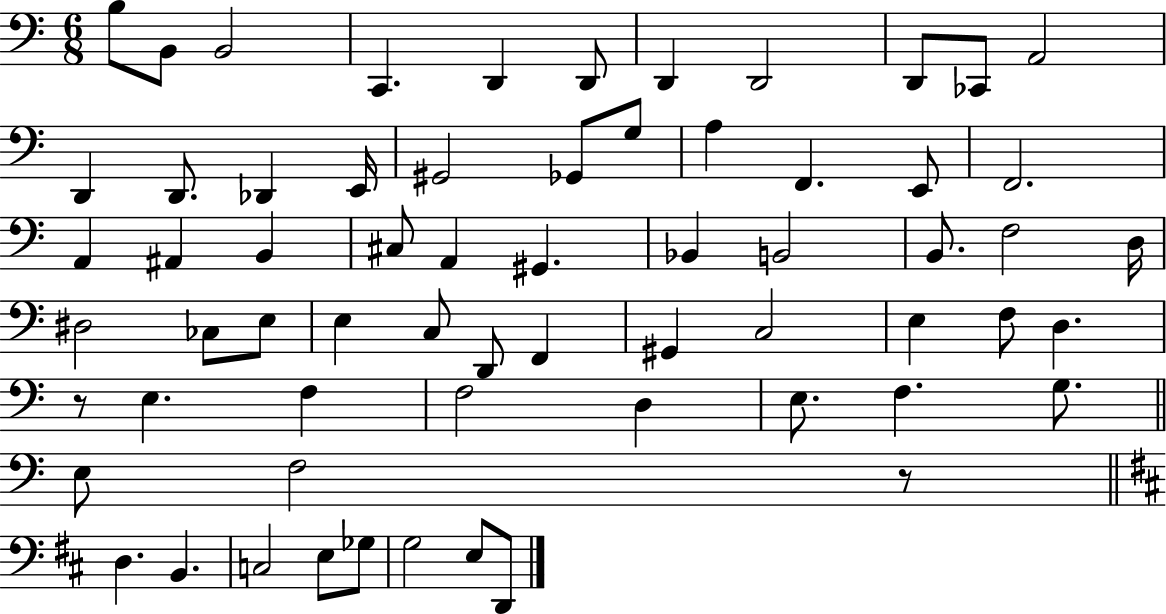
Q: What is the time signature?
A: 6/8